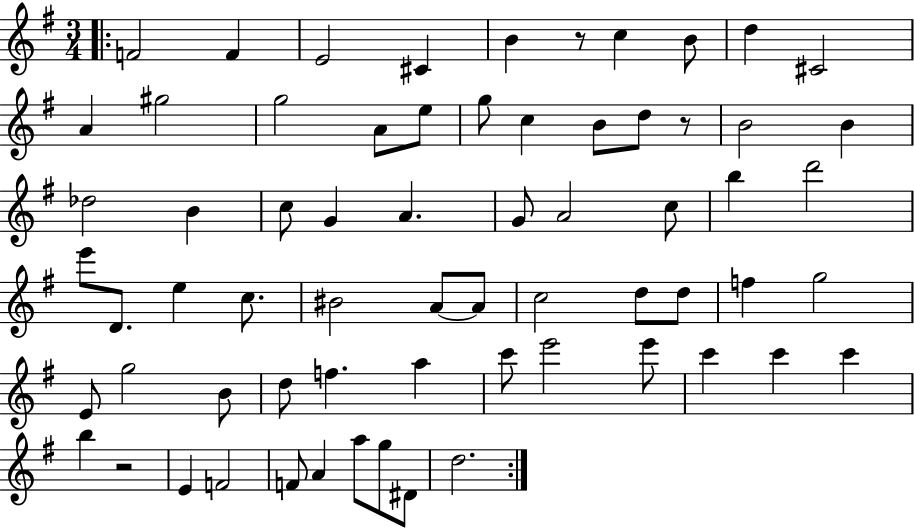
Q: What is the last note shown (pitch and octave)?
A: D5